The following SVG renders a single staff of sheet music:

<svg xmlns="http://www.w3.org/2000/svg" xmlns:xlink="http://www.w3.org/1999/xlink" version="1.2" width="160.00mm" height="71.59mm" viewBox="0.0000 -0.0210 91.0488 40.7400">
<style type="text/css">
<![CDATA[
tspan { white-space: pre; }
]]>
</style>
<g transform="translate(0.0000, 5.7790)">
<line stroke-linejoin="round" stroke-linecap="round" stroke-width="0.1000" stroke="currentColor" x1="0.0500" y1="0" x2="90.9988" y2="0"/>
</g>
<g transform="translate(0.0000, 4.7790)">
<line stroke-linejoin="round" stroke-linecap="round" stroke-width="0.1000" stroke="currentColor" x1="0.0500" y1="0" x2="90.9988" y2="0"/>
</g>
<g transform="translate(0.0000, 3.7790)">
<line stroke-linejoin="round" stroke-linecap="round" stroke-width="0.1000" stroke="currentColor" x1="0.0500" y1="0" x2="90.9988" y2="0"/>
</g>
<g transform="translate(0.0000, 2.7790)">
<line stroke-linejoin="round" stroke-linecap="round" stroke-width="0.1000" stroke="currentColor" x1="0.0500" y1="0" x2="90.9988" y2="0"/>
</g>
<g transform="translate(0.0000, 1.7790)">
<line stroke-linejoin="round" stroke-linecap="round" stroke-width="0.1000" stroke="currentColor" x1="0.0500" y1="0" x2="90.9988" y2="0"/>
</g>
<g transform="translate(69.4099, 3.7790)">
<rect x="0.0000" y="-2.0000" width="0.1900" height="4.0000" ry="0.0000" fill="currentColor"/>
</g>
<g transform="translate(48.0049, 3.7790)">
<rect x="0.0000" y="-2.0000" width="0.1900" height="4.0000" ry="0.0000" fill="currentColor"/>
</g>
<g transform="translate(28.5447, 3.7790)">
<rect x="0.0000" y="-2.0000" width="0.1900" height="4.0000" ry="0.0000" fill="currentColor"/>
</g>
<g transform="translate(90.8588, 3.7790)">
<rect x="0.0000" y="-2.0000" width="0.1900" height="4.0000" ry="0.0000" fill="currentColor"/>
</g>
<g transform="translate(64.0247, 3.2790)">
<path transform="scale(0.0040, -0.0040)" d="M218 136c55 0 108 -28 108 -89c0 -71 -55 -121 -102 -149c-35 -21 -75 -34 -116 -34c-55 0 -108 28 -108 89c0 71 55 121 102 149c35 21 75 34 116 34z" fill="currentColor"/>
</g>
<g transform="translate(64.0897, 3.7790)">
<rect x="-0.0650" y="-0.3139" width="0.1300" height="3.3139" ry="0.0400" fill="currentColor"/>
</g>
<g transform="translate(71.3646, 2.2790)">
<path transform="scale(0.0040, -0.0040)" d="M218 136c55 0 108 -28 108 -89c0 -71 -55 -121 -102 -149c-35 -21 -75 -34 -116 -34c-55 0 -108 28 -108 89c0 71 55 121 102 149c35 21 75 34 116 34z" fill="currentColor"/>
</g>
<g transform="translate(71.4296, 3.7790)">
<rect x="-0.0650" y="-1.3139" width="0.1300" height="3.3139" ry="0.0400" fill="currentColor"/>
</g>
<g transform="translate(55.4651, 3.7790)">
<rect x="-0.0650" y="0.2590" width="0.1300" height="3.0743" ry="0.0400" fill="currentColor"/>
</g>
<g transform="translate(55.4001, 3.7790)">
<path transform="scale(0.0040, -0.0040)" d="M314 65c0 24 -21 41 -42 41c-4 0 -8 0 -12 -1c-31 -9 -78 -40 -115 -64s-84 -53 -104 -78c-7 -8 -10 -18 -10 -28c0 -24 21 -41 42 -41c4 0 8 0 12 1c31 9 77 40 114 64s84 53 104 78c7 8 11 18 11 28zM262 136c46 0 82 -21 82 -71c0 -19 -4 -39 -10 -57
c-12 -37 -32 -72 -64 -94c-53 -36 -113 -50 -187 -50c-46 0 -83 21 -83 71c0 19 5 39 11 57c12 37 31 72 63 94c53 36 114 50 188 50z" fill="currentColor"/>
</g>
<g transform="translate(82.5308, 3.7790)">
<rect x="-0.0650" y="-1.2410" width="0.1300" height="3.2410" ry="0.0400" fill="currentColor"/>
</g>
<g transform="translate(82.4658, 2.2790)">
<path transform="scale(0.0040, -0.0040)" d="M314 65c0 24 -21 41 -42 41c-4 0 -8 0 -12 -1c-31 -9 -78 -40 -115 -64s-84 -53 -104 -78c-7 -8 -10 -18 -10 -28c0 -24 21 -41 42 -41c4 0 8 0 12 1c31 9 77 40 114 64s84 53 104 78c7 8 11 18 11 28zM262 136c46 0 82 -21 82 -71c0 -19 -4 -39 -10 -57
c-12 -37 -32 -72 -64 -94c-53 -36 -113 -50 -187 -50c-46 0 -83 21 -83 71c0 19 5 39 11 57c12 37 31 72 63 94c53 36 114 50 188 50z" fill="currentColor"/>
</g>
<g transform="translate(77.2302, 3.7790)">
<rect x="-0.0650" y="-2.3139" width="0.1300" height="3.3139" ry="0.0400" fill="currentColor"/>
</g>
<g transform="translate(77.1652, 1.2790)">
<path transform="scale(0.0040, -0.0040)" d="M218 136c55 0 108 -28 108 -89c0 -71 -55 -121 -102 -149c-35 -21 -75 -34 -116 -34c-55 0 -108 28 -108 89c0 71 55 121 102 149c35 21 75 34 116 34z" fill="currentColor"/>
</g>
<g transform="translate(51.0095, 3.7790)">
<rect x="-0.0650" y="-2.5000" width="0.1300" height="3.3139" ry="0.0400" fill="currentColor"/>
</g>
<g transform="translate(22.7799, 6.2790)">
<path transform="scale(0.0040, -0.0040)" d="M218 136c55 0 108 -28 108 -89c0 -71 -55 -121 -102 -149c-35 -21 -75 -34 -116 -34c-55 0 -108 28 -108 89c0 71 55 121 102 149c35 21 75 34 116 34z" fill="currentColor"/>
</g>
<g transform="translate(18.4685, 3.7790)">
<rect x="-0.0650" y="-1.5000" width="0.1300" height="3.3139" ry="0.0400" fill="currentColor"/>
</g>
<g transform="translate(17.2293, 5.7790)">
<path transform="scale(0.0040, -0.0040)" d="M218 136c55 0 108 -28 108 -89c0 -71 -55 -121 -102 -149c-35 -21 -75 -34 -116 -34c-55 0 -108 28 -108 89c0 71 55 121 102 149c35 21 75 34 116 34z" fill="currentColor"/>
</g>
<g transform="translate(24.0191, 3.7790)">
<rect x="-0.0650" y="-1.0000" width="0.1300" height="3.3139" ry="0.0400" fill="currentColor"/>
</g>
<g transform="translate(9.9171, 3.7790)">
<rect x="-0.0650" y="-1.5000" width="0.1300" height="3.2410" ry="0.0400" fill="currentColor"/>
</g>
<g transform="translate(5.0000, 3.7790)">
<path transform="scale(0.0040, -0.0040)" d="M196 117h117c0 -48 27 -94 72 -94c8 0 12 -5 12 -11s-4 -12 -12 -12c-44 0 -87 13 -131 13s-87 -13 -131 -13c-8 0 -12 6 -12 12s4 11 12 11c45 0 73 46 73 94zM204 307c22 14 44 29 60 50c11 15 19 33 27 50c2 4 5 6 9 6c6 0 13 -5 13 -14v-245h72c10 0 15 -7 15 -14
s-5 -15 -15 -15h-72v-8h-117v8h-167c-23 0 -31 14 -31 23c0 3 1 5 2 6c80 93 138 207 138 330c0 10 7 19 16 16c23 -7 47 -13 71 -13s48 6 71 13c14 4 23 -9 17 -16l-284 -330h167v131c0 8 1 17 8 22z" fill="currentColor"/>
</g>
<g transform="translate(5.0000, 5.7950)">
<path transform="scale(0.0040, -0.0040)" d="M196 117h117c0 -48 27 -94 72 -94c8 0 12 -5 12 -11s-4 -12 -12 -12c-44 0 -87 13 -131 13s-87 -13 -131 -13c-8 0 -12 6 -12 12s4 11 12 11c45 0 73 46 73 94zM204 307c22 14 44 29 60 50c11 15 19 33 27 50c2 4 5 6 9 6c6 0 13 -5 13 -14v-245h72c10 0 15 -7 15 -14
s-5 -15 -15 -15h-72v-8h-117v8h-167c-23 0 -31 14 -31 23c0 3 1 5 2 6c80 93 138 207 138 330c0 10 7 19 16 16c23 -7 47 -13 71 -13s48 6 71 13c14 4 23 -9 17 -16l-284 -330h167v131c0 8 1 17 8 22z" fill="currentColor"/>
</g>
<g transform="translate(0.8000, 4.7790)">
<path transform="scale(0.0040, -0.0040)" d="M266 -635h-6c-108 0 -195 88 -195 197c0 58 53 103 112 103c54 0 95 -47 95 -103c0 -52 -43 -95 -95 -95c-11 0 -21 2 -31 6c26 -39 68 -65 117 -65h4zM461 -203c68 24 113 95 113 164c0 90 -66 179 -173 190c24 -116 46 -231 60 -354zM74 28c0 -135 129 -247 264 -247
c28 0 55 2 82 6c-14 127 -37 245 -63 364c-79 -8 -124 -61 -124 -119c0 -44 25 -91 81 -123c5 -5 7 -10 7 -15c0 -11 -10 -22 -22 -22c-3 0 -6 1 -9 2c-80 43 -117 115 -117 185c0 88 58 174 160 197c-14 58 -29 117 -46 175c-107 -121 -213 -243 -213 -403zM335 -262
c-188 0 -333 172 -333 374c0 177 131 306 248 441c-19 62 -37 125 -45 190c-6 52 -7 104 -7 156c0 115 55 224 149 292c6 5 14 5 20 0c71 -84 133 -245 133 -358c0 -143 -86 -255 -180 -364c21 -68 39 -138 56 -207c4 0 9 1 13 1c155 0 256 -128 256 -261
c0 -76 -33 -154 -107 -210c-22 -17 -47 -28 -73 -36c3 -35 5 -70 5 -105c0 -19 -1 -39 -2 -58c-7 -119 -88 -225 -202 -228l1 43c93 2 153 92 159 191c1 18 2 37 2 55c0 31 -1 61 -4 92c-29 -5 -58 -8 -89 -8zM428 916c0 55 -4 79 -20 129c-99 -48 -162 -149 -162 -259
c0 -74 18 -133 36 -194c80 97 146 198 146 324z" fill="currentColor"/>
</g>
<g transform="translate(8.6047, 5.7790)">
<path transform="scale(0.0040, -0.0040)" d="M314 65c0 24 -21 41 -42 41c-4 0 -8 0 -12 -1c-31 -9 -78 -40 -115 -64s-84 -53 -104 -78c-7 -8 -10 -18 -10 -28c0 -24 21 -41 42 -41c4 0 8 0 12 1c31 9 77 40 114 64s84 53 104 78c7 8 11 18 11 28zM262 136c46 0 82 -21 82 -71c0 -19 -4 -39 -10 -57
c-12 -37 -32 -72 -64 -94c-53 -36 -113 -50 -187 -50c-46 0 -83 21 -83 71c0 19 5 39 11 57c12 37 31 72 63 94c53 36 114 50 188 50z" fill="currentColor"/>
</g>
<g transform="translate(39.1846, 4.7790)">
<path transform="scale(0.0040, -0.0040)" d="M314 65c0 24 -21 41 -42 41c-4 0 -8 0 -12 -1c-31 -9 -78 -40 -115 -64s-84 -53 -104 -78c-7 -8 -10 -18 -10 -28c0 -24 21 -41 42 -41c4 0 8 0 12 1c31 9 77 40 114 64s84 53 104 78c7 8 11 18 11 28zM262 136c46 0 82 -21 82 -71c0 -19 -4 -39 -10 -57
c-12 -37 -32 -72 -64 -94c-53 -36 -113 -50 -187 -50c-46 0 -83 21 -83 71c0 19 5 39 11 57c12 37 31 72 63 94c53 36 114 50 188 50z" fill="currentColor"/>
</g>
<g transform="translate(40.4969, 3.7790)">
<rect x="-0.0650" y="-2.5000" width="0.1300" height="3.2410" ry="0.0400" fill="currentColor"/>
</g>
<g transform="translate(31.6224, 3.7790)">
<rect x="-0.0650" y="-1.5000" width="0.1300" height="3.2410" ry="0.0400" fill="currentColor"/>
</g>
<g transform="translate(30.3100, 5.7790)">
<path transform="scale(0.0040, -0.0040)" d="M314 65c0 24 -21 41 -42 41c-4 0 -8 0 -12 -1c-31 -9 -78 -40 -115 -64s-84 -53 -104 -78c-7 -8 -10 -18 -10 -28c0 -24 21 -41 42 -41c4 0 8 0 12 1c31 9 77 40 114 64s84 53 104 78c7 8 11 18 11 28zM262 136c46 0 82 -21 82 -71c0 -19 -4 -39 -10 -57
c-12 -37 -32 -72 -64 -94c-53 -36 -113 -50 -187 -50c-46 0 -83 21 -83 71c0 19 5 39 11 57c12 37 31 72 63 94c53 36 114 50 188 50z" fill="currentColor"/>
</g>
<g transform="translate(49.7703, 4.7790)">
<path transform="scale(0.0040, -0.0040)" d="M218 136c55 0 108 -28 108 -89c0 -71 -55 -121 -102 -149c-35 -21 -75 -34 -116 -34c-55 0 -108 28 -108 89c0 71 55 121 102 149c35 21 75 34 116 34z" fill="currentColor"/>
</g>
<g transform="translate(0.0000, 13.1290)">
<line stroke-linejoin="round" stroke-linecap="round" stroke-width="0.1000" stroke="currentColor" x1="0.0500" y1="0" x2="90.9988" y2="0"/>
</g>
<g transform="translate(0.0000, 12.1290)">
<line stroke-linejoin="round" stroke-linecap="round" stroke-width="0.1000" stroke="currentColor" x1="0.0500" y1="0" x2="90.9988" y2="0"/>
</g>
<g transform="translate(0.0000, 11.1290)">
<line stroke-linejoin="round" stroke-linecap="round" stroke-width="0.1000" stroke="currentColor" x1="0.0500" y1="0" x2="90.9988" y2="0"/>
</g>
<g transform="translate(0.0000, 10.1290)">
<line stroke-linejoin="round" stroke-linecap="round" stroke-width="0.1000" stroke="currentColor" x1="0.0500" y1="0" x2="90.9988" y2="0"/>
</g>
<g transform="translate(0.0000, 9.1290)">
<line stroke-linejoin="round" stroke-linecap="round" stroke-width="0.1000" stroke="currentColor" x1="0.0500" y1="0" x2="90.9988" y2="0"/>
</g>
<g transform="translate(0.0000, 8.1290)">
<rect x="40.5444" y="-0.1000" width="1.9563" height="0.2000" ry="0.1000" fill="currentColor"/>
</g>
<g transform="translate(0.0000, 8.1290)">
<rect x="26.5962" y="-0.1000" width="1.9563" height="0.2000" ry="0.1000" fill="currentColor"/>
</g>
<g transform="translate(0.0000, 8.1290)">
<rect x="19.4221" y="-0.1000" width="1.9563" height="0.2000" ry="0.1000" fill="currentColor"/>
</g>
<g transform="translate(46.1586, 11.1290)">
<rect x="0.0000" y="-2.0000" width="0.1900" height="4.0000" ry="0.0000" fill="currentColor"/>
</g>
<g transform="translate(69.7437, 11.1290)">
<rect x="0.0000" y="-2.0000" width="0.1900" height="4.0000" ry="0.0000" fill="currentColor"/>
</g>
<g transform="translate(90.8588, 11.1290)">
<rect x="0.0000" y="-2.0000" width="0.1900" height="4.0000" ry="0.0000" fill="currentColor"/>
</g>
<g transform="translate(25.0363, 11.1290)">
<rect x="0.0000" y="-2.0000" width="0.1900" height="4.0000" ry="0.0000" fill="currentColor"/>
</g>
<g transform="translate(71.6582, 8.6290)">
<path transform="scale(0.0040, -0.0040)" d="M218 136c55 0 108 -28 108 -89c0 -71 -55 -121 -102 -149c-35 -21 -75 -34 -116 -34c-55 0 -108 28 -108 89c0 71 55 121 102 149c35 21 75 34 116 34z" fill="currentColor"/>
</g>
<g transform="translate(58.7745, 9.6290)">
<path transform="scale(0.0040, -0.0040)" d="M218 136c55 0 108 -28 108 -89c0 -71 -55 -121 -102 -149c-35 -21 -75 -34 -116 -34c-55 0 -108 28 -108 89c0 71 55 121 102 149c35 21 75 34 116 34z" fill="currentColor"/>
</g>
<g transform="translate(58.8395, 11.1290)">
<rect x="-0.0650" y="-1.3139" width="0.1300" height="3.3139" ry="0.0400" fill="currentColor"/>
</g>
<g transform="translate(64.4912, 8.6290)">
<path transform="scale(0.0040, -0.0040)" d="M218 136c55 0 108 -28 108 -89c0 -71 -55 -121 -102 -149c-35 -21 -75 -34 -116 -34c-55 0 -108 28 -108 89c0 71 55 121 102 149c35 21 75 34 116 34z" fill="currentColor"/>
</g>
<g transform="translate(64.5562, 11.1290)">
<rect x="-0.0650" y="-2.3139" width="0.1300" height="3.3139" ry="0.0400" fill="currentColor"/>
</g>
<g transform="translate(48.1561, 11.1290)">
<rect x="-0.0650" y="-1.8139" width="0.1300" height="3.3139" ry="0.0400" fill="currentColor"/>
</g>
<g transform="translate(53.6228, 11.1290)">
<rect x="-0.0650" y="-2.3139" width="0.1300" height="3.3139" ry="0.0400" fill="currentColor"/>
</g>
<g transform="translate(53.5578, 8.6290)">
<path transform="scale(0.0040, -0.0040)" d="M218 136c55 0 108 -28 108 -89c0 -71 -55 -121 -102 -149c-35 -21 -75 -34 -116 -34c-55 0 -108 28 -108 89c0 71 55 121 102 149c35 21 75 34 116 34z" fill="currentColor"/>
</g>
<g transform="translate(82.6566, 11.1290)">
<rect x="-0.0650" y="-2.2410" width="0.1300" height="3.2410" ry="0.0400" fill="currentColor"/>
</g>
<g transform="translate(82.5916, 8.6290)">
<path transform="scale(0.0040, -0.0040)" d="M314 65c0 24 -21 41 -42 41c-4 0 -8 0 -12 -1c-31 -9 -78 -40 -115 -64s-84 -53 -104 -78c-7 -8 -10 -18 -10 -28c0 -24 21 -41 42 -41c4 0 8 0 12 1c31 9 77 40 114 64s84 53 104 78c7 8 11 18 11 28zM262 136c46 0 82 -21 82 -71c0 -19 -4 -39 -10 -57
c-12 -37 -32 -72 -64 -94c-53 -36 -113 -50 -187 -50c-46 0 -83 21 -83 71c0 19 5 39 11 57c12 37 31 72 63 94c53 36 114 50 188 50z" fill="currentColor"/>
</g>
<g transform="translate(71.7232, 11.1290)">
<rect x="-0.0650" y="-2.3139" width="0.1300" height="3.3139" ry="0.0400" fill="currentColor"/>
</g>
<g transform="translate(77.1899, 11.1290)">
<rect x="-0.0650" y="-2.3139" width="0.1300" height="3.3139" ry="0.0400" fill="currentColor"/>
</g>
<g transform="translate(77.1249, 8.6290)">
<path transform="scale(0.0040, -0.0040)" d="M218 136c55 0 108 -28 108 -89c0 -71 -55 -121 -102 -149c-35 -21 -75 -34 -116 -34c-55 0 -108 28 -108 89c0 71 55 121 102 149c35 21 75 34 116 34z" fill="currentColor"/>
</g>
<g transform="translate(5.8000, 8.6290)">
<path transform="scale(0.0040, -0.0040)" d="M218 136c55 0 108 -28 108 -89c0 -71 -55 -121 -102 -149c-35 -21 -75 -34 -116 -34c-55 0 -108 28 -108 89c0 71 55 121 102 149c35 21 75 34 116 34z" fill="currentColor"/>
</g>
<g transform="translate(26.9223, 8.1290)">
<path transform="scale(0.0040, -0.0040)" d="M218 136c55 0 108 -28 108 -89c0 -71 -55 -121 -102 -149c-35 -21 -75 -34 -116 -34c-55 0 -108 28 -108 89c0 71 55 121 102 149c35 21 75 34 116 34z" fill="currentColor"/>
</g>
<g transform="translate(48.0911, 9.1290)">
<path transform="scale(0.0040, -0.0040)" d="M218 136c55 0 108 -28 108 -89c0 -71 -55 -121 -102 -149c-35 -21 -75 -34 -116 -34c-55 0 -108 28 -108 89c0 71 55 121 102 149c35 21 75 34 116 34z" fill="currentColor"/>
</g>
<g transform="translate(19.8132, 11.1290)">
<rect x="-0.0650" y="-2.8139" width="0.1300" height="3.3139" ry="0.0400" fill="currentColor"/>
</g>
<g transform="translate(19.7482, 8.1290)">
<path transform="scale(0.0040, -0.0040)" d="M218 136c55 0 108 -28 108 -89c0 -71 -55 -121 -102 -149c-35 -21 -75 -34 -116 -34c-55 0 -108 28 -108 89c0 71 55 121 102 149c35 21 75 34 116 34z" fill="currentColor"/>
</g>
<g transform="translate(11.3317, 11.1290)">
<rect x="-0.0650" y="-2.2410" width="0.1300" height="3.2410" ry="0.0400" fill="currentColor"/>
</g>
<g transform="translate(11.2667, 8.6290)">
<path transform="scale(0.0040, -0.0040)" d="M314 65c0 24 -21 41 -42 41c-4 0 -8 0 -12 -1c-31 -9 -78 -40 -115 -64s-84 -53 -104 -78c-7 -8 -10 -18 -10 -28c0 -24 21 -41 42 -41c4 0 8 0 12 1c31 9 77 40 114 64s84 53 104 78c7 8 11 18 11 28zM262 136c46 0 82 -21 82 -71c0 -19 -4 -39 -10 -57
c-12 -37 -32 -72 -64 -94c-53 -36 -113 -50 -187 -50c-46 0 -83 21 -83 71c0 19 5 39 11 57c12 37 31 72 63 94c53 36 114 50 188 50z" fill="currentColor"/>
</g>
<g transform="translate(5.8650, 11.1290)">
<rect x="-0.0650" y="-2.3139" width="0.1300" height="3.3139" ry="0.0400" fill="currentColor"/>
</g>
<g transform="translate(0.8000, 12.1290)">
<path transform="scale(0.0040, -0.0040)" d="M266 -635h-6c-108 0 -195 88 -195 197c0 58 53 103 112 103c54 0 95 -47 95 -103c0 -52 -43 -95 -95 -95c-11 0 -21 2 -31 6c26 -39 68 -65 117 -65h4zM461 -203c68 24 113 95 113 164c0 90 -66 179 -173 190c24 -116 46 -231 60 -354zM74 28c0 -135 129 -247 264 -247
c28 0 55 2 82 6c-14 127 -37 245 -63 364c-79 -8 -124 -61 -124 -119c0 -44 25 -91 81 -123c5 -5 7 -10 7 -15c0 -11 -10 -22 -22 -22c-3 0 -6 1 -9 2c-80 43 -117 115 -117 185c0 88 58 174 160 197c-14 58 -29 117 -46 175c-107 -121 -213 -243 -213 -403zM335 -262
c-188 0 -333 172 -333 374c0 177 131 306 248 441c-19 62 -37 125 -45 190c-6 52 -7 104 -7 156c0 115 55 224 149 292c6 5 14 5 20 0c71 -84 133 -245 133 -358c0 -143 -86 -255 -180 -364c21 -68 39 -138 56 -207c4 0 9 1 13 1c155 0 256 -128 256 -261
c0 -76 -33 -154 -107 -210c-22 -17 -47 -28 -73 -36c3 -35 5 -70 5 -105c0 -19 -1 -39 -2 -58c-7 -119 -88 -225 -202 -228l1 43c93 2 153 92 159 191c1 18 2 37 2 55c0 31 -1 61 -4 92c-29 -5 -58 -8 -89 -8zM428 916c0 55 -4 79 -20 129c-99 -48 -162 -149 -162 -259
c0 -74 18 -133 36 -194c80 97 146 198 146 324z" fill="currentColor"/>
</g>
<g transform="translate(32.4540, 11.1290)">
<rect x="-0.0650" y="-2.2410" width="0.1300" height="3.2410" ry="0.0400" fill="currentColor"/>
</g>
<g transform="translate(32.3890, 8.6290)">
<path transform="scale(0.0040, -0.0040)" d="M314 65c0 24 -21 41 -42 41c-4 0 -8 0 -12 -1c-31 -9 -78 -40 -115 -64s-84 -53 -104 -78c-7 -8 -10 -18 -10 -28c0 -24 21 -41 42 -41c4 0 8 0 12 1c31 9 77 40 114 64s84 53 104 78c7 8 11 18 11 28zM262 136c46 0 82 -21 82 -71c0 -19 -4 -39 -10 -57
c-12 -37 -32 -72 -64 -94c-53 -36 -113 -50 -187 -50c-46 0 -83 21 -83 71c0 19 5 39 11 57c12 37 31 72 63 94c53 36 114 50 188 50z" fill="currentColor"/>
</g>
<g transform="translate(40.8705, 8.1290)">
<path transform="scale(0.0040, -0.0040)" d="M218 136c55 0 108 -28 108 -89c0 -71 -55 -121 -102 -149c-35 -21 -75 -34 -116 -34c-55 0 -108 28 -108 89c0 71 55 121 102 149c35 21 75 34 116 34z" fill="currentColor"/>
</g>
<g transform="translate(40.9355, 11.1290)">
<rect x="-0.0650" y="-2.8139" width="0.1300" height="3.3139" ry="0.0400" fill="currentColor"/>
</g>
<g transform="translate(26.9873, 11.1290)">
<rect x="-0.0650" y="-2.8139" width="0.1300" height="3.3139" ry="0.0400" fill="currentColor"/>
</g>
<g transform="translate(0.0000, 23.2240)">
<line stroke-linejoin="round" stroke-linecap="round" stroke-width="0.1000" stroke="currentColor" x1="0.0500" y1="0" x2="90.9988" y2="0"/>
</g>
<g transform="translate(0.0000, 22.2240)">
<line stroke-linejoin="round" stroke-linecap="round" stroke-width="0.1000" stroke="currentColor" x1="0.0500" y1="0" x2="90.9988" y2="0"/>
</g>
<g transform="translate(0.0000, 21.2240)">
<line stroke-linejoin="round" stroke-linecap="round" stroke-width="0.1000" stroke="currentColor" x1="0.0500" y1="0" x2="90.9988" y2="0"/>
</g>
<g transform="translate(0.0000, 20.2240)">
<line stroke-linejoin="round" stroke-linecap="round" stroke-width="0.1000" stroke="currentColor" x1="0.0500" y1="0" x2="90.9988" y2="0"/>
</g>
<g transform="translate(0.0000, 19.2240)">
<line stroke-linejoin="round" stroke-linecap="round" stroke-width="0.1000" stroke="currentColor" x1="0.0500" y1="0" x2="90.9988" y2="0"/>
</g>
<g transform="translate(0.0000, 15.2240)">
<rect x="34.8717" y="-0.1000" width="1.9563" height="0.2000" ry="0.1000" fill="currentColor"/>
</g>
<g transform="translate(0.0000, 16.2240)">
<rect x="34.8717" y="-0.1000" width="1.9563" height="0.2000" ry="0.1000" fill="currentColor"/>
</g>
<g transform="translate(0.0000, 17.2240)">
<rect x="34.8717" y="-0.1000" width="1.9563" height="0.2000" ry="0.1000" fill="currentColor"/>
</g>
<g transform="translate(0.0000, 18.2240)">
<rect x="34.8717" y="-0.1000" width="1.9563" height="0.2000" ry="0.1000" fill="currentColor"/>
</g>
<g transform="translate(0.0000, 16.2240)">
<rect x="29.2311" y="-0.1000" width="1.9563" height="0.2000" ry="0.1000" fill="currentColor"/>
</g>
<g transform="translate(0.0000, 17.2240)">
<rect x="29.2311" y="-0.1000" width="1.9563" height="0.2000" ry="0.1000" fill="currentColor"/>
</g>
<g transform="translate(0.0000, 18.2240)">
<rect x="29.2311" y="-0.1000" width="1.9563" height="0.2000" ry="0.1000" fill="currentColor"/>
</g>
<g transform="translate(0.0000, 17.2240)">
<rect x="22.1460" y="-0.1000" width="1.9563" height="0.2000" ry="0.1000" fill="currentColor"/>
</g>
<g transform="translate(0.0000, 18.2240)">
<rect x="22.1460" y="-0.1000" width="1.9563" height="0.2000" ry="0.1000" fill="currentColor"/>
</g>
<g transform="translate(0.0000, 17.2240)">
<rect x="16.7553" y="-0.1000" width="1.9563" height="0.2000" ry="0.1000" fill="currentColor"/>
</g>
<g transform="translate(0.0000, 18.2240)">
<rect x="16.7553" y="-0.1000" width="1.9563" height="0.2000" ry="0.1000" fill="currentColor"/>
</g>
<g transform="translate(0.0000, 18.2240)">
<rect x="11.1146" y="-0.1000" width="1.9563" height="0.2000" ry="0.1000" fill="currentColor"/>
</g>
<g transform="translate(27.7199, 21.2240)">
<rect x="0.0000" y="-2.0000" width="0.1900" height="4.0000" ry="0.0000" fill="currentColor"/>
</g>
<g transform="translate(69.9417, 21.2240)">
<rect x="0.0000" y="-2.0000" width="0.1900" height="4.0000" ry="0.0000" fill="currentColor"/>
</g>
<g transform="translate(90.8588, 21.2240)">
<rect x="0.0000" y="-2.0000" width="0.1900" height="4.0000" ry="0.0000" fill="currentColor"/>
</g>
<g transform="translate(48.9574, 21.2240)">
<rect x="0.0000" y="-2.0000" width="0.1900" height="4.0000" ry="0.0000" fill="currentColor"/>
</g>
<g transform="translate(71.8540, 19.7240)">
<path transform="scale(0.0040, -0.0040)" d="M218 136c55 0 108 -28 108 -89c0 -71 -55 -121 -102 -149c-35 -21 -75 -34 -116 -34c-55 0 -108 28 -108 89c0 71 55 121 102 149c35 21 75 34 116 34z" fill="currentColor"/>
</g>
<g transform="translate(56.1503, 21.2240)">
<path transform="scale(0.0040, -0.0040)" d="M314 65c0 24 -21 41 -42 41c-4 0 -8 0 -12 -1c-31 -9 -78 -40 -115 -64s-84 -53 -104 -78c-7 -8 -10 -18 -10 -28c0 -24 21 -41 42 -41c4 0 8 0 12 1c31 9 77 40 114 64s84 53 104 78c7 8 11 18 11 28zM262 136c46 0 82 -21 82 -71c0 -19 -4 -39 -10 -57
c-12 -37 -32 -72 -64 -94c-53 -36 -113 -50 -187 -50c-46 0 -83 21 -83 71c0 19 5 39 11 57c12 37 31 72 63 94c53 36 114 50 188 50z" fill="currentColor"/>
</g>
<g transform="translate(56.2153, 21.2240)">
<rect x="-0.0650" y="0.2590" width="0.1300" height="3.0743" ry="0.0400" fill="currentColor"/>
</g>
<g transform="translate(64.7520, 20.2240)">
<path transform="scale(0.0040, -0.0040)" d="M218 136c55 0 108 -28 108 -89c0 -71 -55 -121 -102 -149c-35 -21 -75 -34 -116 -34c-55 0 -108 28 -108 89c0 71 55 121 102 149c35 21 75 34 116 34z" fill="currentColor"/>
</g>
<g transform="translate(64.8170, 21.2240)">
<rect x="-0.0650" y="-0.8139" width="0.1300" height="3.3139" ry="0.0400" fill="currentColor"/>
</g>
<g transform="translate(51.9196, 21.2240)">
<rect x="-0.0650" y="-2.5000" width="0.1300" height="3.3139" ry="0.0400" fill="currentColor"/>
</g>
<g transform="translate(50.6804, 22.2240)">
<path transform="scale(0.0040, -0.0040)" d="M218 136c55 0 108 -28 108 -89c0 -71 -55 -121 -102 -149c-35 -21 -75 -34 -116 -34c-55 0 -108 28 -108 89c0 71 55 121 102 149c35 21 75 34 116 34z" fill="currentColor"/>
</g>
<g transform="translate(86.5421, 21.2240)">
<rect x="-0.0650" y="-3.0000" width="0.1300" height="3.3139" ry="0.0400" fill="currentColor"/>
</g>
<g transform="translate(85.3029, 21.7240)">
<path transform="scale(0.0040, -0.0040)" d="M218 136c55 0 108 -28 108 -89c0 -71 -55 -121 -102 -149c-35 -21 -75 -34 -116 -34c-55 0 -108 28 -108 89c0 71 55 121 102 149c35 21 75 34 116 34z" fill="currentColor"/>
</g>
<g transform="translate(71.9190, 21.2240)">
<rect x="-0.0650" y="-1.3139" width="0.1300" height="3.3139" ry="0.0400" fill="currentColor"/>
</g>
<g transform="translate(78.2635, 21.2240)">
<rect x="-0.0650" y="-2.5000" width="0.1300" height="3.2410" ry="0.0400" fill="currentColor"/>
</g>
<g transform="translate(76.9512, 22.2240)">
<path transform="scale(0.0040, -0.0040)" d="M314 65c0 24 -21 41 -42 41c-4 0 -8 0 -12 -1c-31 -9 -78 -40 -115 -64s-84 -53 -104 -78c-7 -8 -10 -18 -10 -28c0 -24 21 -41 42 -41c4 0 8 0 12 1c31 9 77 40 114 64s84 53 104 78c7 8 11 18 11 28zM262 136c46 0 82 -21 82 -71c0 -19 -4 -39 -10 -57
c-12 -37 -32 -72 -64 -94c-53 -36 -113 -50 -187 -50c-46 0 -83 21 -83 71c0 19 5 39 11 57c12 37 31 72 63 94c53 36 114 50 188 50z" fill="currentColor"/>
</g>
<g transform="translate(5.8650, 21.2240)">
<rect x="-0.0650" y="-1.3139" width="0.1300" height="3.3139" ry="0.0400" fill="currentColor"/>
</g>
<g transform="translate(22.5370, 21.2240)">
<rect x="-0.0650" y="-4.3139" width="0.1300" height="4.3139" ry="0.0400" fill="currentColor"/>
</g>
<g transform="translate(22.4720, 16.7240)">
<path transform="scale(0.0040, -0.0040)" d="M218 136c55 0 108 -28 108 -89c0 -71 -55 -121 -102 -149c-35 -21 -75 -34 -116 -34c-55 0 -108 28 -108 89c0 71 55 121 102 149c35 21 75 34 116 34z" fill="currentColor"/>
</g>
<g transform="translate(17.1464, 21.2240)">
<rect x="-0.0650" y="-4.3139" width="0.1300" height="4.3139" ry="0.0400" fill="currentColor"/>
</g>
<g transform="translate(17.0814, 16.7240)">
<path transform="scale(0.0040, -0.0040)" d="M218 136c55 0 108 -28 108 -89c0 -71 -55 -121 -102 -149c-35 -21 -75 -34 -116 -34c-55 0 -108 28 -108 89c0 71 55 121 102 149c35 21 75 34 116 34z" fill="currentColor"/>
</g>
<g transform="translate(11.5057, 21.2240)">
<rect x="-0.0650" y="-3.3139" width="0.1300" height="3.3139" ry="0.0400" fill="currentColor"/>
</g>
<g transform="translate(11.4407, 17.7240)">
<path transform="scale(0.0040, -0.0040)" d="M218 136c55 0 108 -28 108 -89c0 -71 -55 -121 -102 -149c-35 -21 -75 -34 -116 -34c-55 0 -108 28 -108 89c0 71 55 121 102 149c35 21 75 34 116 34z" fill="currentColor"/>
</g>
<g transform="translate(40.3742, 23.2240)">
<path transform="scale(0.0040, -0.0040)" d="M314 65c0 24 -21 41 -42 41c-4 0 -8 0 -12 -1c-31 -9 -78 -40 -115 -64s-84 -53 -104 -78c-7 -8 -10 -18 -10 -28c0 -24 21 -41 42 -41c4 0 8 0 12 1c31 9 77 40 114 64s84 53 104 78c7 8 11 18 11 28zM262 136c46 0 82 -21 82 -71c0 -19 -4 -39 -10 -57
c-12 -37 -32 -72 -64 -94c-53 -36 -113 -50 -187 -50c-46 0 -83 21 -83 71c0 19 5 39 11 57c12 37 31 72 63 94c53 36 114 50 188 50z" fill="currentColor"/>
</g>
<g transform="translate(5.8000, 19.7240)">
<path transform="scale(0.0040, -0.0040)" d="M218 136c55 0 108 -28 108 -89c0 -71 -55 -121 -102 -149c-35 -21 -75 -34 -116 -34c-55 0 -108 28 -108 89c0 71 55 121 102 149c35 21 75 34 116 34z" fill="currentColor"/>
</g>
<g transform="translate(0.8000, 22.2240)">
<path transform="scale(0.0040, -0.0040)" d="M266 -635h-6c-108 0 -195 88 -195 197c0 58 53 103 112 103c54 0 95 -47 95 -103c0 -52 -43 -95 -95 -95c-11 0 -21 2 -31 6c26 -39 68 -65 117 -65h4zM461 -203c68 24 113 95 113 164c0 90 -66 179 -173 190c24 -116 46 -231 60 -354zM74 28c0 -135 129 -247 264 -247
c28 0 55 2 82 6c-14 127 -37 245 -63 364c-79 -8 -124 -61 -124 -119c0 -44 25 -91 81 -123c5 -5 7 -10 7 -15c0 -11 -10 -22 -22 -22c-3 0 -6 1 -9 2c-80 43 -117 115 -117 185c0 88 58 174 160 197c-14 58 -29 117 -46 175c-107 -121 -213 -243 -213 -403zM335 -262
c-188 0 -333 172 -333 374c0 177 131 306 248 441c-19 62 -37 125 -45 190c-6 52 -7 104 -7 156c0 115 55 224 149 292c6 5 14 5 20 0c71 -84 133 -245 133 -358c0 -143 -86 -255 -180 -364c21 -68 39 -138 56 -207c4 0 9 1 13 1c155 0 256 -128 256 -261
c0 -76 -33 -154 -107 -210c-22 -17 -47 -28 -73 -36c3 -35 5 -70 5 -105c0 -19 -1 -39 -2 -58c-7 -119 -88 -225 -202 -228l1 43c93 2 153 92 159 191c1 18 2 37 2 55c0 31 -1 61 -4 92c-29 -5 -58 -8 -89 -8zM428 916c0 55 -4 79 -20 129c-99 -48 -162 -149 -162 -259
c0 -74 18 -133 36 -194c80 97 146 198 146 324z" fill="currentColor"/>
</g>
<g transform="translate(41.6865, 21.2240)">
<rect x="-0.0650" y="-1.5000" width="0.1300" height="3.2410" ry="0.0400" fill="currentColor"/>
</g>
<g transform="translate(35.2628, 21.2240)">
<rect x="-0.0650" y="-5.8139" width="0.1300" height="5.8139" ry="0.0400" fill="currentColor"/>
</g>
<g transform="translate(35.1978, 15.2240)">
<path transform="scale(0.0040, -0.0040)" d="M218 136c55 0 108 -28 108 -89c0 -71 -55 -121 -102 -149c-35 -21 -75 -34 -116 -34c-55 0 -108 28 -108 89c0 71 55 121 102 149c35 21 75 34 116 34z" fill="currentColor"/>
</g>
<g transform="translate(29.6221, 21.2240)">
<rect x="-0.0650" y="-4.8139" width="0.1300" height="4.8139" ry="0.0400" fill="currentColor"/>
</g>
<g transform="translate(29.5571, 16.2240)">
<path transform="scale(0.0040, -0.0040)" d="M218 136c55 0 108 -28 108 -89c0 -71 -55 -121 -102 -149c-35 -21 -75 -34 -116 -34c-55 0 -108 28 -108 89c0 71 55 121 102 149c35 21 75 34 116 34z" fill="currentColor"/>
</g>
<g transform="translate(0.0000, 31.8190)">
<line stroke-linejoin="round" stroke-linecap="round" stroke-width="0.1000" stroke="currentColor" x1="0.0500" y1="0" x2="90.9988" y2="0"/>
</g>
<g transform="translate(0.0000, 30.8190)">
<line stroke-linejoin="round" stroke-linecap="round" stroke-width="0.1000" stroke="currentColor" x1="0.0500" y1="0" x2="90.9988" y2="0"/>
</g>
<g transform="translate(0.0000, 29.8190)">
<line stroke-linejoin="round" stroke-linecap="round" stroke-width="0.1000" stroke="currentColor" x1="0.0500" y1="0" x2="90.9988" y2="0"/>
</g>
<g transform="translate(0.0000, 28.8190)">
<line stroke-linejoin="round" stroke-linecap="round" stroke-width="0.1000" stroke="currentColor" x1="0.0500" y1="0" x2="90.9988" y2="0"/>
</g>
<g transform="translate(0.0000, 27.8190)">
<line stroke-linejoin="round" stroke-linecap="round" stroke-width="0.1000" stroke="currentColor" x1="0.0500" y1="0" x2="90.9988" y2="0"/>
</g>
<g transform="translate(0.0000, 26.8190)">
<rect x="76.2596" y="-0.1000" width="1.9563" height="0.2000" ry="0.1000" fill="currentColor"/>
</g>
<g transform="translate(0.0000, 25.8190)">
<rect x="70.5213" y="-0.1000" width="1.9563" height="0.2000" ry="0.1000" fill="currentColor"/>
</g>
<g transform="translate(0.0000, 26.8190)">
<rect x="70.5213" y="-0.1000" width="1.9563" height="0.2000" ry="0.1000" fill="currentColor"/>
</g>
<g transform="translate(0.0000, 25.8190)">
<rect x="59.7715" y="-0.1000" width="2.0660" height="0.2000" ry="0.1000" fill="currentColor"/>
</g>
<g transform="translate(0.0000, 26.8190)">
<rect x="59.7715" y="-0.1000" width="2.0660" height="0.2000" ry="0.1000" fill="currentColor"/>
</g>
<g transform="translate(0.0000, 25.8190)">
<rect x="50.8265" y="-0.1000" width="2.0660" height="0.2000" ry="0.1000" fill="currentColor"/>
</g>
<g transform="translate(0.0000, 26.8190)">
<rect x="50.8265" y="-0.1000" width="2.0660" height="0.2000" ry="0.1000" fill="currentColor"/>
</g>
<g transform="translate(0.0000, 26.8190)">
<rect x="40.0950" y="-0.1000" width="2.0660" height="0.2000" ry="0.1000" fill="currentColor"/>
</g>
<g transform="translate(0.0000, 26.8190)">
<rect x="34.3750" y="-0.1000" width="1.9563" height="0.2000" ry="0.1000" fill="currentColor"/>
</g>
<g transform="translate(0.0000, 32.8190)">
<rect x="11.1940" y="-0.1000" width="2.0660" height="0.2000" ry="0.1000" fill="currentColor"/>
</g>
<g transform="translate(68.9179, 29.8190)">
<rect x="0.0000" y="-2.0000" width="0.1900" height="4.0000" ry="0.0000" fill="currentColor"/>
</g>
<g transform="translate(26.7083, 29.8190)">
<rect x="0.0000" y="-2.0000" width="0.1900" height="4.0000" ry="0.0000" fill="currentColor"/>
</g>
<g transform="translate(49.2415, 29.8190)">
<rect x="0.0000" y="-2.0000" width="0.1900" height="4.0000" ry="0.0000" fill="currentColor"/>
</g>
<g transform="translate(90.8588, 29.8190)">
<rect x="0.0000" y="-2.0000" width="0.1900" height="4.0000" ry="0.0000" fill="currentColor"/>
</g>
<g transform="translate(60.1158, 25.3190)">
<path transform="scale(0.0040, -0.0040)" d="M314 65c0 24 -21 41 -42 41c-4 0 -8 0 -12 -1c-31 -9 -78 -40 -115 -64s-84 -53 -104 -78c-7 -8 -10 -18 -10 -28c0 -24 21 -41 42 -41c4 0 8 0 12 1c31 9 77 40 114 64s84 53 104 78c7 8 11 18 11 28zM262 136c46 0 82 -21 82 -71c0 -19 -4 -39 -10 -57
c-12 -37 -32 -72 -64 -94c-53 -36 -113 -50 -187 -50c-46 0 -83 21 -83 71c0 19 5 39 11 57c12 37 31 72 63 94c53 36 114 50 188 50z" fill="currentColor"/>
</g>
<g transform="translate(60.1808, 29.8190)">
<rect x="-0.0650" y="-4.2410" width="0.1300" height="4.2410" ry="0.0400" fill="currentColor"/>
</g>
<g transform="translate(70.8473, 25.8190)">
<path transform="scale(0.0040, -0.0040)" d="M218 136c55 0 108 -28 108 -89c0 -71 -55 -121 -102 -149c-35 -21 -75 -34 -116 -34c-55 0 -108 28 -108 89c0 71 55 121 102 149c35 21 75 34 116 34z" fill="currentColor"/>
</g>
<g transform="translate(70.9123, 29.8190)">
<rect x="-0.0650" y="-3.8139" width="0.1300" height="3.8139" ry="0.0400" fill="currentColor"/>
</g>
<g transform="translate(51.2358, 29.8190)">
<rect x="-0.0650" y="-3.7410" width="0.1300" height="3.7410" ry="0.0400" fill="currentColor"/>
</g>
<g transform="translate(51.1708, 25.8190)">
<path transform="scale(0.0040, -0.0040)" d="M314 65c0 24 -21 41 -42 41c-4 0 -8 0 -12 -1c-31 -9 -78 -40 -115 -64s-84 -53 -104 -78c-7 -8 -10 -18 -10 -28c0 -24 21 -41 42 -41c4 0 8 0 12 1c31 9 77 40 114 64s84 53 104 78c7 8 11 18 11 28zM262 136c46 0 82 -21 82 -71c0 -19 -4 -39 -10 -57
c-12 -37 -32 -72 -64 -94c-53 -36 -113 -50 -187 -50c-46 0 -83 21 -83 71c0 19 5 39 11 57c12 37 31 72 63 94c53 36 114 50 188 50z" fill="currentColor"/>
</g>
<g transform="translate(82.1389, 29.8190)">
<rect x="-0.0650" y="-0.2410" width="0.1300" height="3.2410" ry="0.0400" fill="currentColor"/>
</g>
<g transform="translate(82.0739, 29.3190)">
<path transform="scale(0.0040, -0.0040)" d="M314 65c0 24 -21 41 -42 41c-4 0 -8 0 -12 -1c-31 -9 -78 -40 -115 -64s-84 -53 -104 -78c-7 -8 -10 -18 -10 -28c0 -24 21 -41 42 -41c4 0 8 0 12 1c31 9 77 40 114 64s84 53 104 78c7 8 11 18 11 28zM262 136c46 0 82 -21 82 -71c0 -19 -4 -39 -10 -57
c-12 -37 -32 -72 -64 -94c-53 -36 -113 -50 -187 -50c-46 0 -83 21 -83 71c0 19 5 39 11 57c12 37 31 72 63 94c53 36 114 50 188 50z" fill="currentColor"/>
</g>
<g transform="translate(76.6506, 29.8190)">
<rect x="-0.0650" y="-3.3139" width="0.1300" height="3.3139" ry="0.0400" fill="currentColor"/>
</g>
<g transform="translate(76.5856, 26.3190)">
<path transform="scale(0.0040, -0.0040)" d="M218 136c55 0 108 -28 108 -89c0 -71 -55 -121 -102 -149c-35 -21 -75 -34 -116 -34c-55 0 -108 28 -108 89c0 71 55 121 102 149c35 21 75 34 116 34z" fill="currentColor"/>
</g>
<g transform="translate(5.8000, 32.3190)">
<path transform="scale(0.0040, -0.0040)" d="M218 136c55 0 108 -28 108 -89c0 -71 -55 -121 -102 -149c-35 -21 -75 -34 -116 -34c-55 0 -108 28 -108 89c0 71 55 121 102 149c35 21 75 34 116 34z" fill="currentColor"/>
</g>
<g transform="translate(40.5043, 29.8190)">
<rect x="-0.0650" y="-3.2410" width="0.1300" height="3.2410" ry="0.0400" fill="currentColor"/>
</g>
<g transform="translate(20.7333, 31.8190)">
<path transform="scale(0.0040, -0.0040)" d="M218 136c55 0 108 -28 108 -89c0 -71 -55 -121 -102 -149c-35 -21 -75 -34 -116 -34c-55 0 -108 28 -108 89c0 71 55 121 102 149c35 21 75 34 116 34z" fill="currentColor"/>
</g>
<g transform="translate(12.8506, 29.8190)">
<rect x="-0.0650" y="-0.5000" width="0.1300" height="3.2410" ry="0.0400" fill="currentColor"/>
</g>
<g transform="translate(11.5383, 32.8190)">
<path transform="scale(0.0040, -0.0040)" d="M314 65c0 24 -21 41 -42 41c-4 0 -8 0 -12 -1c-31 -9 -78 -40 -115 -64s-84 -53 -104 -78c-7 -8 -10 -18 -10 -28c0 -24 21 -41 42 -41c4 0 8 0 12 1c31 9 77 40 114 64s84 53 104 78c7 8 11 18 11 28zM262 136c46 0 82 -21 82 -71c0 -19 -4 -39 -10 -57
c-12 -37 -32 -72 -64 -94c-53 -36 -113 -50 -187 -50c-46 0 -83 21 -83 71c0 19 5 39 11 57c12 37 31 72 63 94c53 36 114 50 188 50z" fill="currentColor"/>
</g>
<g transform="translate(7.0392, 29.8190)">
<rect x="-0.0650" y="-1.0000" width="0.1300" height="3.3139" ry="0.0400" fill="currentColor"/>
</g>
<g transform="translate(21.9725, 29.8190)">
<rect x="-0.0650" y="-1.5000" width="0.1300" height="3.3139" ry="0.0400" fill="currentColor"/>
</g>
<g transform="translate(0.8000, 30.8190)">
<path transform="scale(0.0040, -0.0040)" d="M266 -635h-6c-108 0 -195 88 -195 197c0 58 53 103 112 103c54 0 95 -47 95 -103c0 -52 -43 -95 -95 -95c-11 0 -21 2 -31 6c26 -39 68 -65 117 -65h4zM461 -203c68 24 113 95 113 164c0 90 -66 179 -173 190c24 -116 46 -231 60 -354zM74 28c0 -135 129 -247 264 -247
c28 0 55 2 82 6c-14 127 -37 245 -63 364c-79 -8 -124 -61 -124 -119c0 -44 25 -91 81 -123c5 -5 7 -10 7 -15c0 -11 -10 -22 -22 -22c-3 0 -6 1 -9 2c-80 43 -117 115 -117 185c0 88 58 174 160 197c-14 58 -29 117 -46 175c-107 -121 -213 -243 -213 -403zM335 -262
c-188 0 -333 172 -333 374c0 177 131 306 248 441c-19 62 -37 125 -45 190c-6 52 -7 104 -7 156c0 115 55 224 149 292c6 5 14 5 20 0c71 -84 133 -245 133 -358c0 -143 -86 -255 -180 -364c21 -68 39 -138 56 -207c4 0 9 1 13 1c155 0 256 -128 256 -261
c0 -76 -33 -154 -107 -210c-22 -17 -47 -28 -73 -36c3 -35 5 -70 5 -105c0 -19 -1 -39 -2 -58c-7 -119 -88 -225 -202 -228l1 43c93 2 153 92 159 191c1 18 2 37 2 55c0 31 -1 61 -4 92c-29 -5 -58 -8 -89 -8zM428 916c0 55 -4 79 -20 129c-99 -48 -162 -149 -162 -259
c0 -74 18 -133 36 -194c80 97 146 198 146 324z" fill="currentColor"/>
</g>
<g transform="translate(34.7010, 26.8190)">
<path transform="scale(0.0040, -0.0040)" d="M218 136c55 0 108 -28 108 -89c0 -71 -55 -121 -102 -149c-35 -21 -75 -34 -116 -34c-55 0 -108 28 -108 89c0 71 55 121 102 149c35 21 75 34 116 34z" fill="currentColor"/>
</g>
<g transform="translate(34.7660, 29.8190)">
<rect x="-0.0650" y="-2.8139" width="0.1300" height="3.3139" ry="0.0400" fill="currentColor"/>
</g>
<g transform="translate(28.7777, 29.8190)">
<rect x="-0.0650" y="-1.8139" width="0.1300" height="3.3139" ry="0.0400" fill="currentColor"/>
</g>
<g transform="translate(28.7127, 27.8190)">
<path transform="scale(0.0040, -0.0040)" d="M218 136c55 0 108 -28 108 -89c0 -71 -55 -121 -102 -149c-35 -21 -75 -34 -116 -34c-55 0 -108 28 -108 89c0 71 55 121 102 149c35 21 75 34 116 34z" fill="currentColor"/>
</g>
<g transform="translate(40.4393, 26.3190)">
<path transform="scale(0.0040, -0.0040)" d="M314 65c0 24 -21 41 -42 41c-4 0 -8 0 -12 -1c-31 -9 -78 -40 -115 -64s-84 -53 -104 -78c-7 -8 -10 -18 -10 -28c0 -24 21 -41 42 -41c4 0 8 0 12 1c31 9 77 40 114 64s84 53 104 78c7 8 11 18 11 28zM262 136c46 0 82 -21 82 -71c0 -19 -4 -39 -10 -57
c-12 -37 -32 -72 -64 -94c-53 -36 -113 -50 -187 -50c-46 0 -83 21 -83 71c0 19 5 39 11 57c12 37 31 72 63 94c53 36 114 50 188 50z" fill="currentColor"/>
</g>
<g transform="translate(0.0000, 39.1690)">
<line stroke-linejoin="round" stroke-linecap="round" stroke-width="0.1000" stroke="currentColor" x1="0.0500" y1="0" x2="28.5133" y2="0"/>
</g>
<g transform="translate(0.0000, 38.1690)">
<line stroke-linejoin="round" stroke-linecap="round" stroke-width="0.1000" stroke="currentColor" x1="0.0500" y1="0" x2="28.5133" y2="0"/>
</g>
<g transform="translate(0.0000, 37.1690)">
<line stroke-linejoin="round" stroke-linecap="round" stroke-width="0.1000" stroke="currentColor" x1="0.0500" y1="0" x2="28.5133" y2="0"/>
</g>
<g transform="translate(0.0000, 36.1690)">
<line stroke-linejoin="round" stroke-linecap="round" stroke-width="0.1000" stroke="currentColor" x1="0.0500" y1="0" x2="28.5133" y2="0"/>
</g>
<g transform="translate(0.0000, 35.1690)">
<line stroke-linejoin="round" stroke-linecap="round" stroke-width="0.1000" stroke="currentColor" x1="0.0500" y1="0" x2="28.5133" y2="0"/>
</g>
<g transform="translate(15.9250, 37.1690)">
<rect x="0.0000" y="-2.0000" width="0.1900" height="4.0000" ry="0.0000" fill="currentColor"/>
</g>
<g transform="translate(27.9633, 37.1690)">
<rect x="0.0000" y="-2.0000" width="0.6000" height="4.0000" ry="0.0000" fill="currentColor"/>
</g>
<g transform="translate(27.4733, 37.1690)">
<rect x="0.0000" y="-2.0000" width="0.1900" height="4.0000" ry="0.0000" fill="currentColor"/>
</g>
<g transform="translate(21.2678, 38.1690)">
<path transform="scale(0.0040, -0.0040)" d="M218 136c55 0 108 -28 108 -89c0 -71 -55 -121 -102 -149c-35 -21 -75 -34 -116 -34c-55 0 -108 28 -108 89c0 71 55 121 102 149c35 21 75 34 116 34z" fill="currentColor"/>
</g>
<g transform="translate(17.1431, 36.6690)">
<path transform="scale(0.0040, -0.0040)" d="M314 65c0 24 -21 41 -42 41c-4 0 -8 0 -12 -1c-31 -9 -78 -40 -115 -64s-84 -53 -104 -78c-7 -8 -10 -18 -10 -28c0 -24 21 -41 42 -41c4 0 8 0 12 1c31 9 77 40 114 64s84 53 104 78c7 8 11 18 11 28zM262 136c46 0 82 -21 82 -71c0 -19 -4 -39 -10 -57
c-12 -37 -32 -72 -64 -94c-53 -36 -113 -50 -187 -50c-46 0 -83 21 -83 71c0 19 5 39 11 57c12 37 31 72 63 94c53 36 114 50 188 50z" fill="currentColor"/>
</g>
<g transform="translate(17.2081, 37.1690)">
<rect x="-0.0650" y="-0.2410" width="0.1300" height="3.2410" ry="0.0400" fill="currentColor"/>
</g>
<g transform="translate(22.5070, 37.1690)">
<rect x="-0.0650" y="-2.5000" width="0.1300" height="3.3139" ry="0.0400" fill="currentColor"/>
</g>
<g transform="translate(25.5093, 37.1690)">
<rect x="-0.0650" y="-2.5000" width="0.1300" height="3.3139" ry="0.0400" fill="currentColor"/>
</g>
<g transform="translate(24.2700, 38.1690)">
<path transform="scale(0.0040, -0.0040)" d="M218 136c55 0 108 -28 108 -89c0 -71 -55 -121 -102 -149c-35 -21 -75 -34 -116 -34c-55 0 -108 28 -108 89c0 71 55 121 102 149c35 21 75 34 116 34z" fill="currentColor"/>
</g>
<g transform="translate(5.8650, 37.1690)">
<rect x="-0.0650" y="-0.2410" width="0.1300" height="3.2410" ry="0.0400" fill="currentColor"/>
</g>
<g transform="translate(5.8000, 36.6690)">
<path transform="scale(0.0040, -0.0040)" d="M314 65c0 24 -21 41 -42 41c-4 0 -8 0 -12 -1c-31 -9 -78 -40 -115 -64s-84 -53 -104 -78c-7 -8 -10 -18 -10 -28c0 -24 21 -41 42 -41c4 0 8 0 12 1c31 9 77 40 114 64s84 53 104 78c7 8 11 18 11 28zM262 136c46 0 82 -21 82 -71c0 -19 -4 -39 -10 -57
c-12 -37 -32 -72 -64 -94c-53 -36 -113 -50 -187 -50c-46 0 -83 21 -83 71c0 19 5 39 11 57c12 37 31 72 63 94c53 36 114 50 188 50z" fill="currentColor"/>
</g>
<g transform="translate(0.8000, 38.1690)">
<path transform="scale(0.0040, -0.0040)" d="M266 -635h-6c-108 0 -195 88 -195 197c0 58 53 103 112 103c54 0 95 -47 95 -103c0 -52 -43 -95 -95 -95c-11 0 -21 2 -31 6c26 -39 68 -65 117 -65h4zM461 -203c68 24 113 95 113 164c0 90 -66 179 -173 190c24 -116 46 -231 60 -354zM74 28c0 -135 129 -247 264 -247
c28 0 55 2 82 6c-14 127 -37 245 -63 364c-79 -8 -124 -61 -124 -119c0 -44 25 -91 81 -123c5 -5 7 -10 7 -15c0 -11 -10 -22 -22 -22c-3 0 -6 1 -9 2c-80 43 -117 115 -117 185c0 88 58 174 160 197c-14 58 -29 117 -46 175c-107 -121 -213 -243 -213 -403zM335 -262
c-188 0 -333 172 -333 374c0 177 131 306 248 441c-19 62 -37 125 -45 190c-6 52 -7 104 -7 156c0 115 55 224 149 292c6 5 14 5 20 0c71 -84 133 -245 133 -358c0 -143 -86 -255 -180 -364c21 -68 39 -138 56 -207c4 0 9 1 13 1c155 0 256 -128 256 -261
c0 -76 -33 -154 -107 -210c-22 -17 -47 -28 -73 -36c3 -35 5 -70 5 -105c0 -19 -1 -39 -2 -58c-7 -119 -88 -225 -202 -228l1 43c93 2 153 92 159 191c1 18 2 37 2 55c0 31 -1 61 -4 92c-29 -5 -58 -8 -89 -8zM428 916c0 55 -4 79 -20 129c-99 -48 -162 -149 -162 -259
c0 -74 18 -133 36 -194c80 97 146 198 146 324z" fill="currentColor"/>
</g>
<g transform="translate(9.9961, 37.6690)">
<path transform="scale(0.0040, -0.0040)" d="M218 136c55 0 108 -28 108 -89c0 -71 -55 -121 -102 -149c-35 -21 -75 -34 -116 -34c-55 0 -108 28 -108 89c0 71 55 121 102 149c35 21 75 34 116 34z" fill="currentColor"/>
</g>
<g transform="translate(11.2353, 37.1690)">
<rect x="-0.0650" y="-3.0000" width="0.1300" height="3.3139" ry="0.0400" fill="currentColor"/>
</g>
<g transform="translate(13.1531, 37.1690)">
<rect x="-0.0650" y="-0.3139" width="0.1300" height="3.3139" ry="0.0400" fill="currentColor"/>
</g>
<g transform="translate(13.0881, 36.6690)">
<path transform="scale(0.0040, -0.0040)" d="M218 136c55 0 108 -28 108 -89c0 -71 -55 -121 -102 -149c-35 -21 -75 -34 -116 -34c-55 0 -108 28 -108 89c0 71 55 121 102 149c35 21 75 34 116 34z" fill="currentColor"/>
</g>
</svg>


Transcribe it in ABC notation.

X:1
T:
M:4/4
L:1/8
K:C
E4 E2 D2 | E4 G4 | G2 B4 c2 | e2 g2 e4 |
g2 g4 a2 | a2 g4 a2 | f2 g2 e2 g2 | g2 g2 g4 |
e2 b2 d'2 d'2 | e'2 g'2 E4 | G2 B4 d2 | e2 G4 A2 |
D2 C4 E2 | f2 a2 b4 | c'4 d'4 | c'2 b2 c4 |
c4 A2 c2 | c4 G2 G2 |]